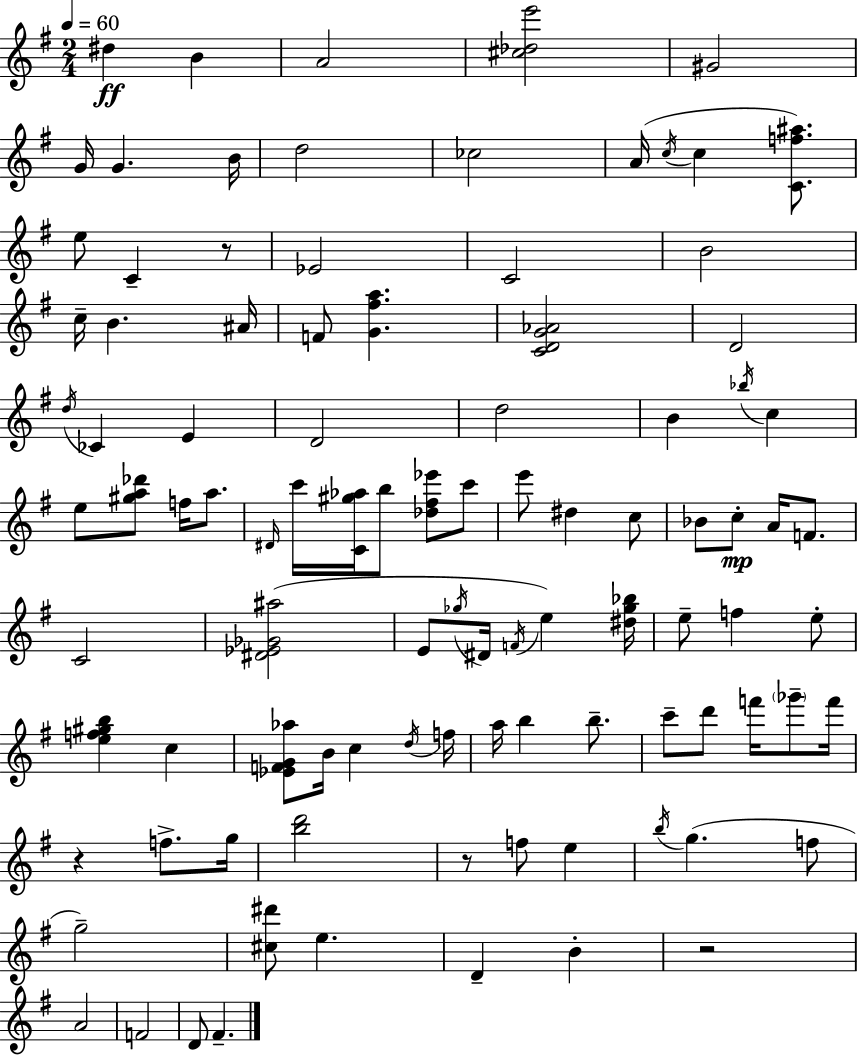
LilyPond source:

{
  \clef treble
  \numericTimeSignature
  \time 2/4
  \key e \minor
  \tempo 4 = 60
  dis''4\ff b'4 | a'2 | <cis'' des'' e'''>2 | gis'2 | \break g'16 g'4. b'16 | d''2 | ces''2 | a'16( \acciaccatura { c''16 } c''4 <c' f'' ais''>8.) | \break e''8 c'4-- r8 | ees'2 | c'2 | b'2 | \break c''16-- b'4. ais'16 | f'8 <g' fis'' a''>4. | <c' d' g' aes'>2 | d'2 | \break \acciaccatura { d''16 } ces'4 e'4 | d'2 | d''2 | b'4 \acciaccatura { bes''16 } c''4 | \break e''8 <gis'' a'' des'''>8 f''16 a''8. | \grace { dis'16 } c'''16 <c' gis'' aes''>16 b''8 <des'' fis'' ees'''>8 c'''8 | e'''8 dis''4 c''8 | bes'8 c''8-.\mp a'16 f'8. | \break c'2 | <dis' ees' ges' ais''>2( | e'8 \acciaccatura { ges''16 } dis'16 \acciaccatura { f'16 }) e''4 <dis'' ges'' bes''>16 | e''8-- f''4 e''8-. | \break <e'' f'' gis'' b''>4 c''4 | <ees' f' g' aes''>8 b'16 c''4 \acciaccatura { d''16 } f''16 | a''16 b''4 b''8.-- | c'''8-- d'''8 f'''16 \parenthesize ges'''8-- f'''16 | \break r4 f''8.-> g''16 | <b'' d'''>2 | r8 f''8 e''4 | \acciaccatura { b''16 }( g''4. f''8 | \break g''2--) | <cis'' dis'''>8 e''4. | d'4-- b'4-. | r2 | \break a'2 | f'2 | d'8 fis'4.-- | \bar "|."
}